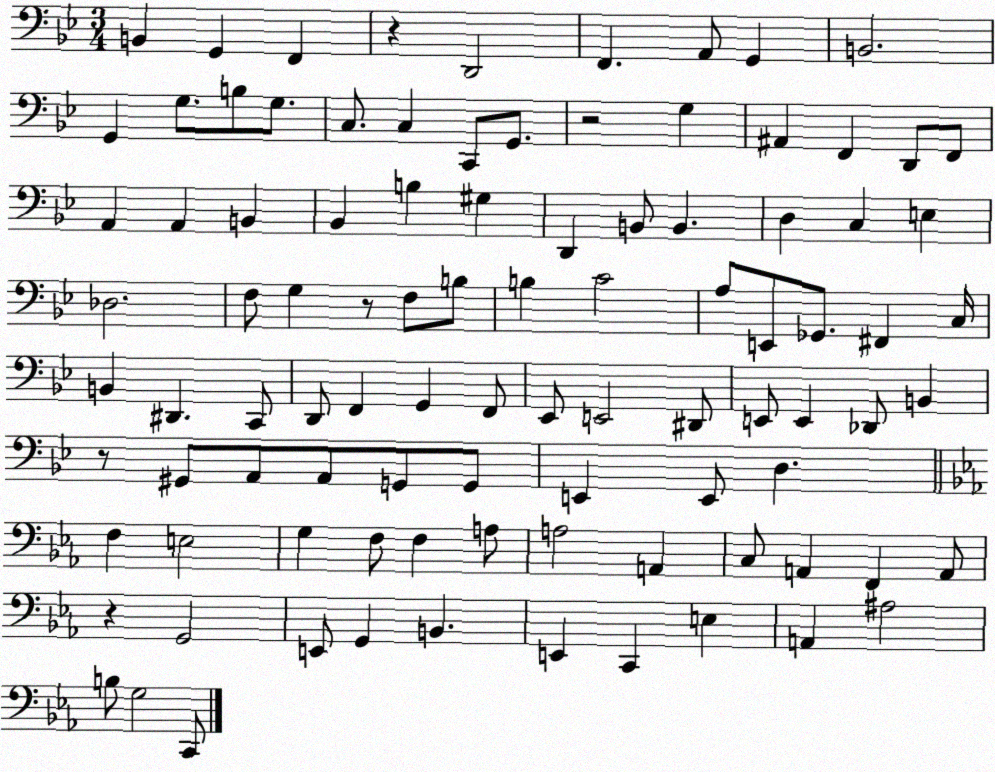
X:1
T:
M:3/4
L:1/8
K:Bb clef=bass
=B,,2 G,,2 F,,2 | z2 D,,4 | F,,3 A,, G,,2 | =B,,6 |
G,,2 G,3/2 =B, G,3/2 | C,3/2 C,2 C,, G,,3/2 | z4 G,2 | ^A,,2 F,,2 D,, F,, |
A,,2 A,,2 =B,,2 | B,,2 =B,2 ^G,2 | D,,2 =B,, =B,,3 | D,2 C,2 =E,2 |
_D,6 | F, G,2 z F, =B, | =B,2 C4 | A, =E,, _G,,3/2 ^F,,2 C,/2 |
=B,,2 ^D,,3 C,, | D,, F,,2 G,,2 F,, | E,, =E,,4 ^D,, | =E,, =E,,2 _D,, =B,,2 |
z ^G,, A,, A,, =G,, =G,, | =E,,2 =E,, D,3 ||
K:Cm clef=bass
F,2 =E,4 | G,2 F, F,2 =A, | =A,4 =A,,2 | C, =A,,2 F,,2 =A,, |
z2 G,,4 | =E,, G,,2 =B,,3 | =E,,2 C,,2 =E,2 | =A,,2 ^A,4 |
=B, G,4 C,, |]